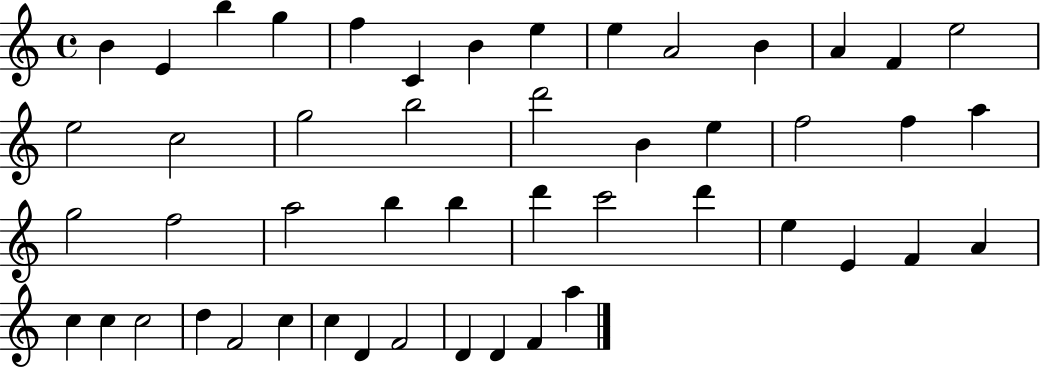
{
  \clef treble
  \time 4/4
  \defaultTimeSignature
  \key c \major
  b'4 e'4 b''4 g''4 | f''4 c'4 b'4 e''4 | e''4 a'2 b'4 | a'4 f'4 e''2 | \break e''2 c''2 | g''2 b''2 | d'''2 b'4 e''4 | f''2 f''4 a''4 | \break g''2 f''2 | a''2 b''4 b''4 | d'''4 c'''2 d'''4 | e''4 e'4 f'4 a'4 | \break c''4 c''4 c''2 | d''4 f'2 c''4 | c''4 d'4 f'2 | d'4 d'4 f'4 a''4 | \break \bar "|."
}